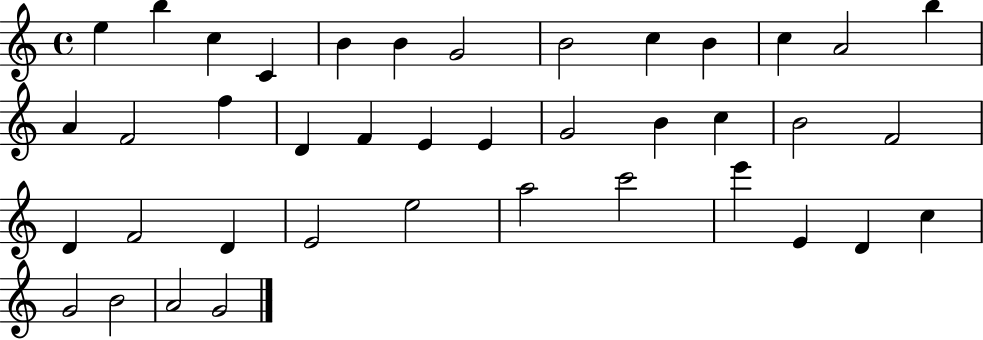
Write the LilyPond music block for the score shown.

{
  \clef treble
  \time 4/4
  \defaultTimeSignature
  \key c \major
  e''4 b''4 c''4 c'4 | b'4 b'4 g'2 | b'2 c''4 b'4 | c''4 a'2 b''4 | \break a'4 f'2 f''4 | d'4 f'4 e'4 e'4 | g'2 b'4 c''4 | b'2 f'2 | \break d'4 f'2 d'4 | e'2 e''2 | a''2 c'''2 | e'''4 e'4 d'4 c''4 | \break g'2 b'2 | a'2 g'2 | \bar "|."
}